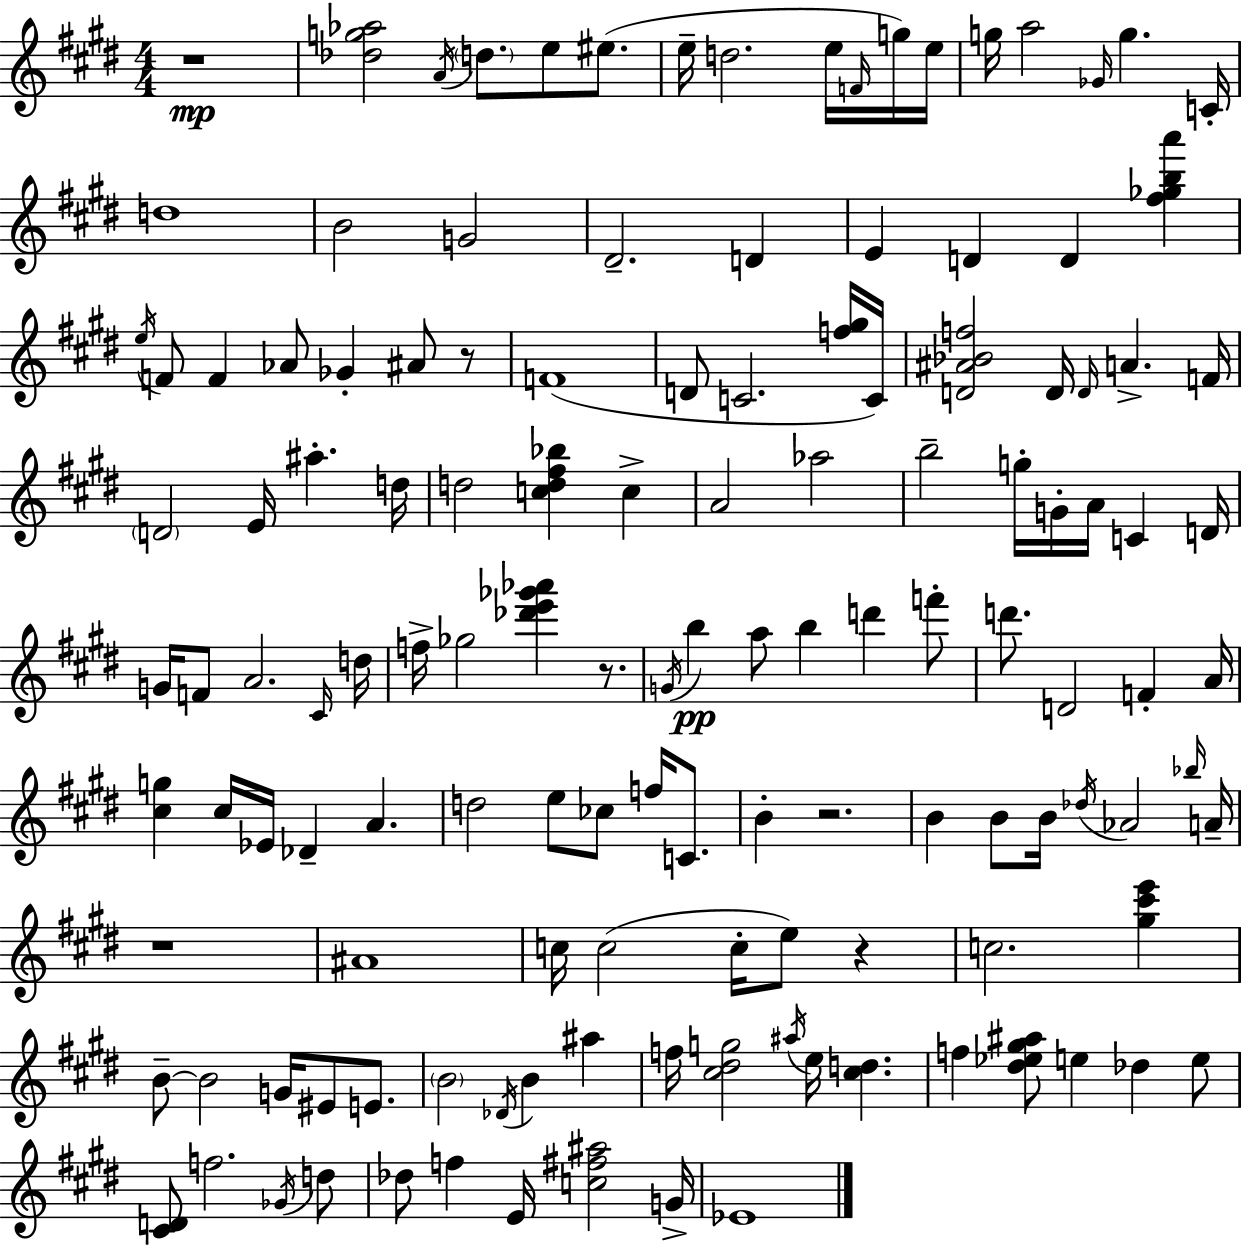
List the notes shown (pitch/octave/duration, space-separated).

R/w [Db5,G5,Ab5]/h {A4/s} D5/e. E5/e E#5/e. E5/s D5/h. E5/s {F4/s} G5/s E5/s G5/s A5/h {Gb4/s} G5/q. C4/s D5/w B4/h G4/h D#4/h. D4/q E4/q D4/q D4/q [F#5,Gb5,B5,A6]/q {E5/s} F4/e F4/q Ab4/e Gb4/q A#4/e R/e F4/w D4/e C4/h. [F5,G#5]/s C4/s [D4,A#4,Bb4,F5]/h D4/s {D4/s} A4/q. F4/s D4/h E4/s A#5/q. D5/s D5/h [C5,D5,F#5,Bb5]/q C5/q A4/h Ab5/h B5/h G5/s G4/s A4/s C4/q D4/s G4/s F4/e A4/h. {C#4/s} D5/s F5/s Gb5/h [Db6,E6,Gb6,Ab6]/q R/e. {G4/s} B5/q A5/e B5/q D6/q F6/e D6/e. D4/h F4/q A4/s [C#5,G5]/q C#5/s Eb4/s Db4/q A4/q. D5/h E5/e Cb5/e F5/s C4/e. B4/q R/h. B4/q B4/e B4/s {Db5/s} Ab4/h {Bb5/s} A4/s R/w A#4/w C5/s C5/h C5/s E5/e R/q C5/h. [G#5,C#6,E6]/q B4/e B4/h G4/s E#4/e E4/e. B4/h {Db4/s} B4/q A#5/q F5/s [C#5,D#5,G5]/h {A#5/s} E5/s [C#5,D5]/q. F5/q [D#5,Eb5,G#5,A#5]/e E5/q Db5/q E5/e [C#4,D4]/e F5/h. {Gb4/s} D5/e Db5/e F5/q E4/s [C5,F#5,A#5]/h G4/s Eb4/w